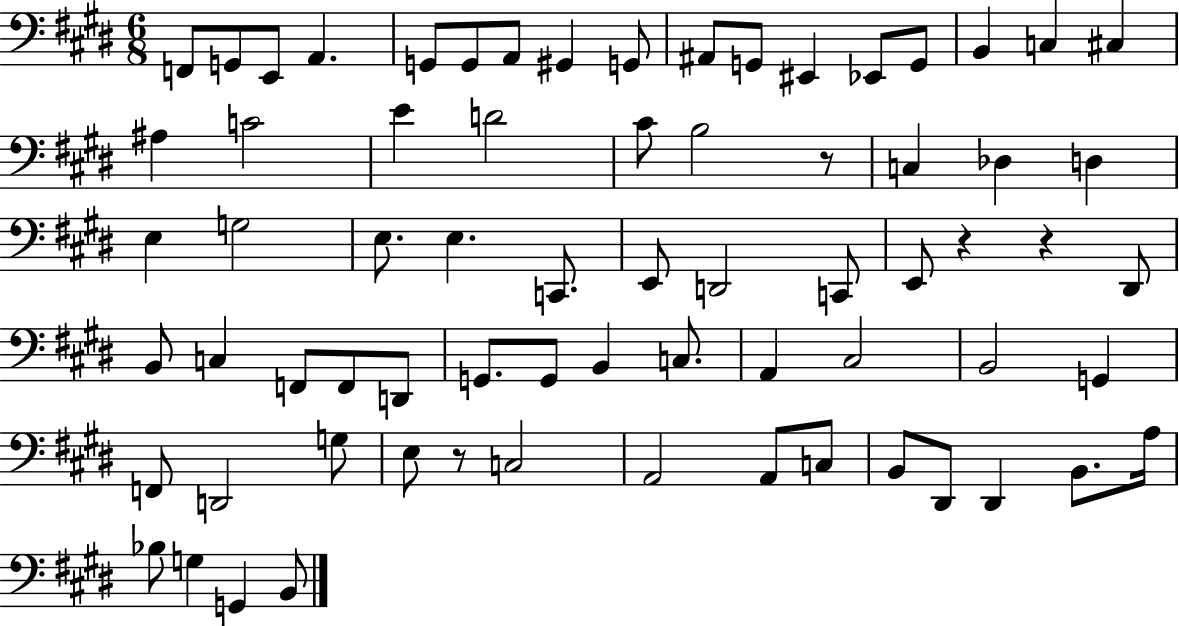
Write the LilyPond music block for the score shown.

{
  \clef bass
  \numericTimeSignature
  \time 6/8
  \key e \major
  f,8 g,8 e,8 a,4. | g,8 g,8 a,8 gis,4 g,8 | ais,8 g,8 eis,4 ees,8 g,8 | b,4 c4 cis4 | \break ais4 c'2 | e'4 d'2 | cis'8 b2 r8 | c4 des4 d4 | \break e4 g2 | e8. e4. c,8. | e,8 d,2 c,8 | e,8 r4 r4 dis,8 | \break b,8 c4 f,8 f,8 d,8 | g,8. g,8 b,4 c8. | a,4 cis2 | b,2 g,4 | \break f,8 d,2 g8 | e8 r8 c2 | a,2 a,8 c8 | b,8 dis,8 dis,4 b,8. a16 | \break bes8 g4 g,4 b,8 | \bar "|."
}